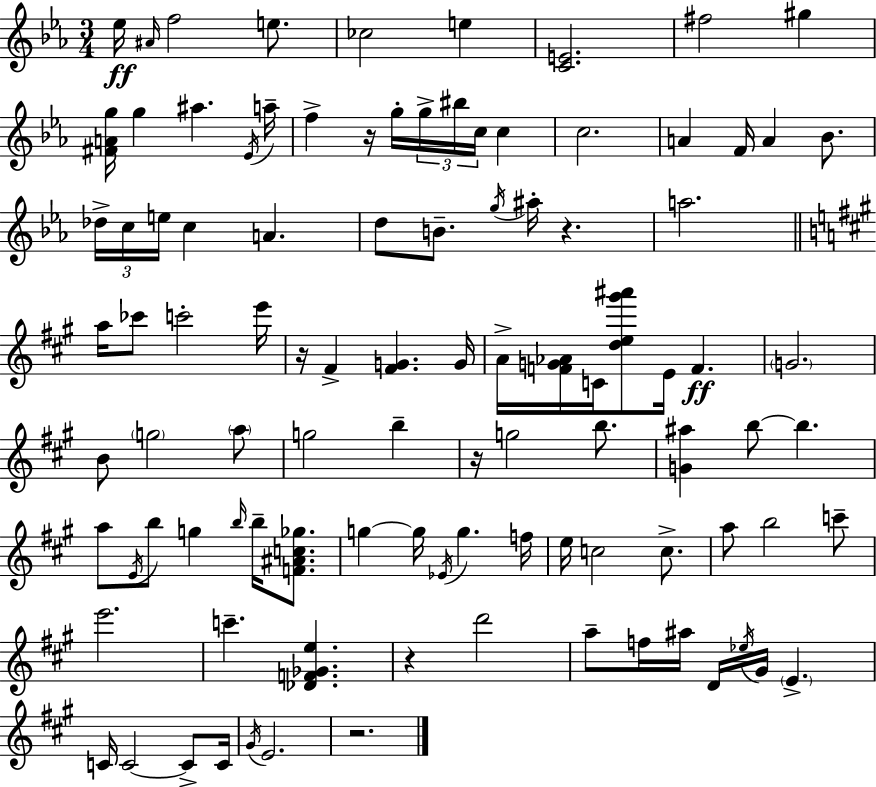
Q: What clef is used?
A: treble